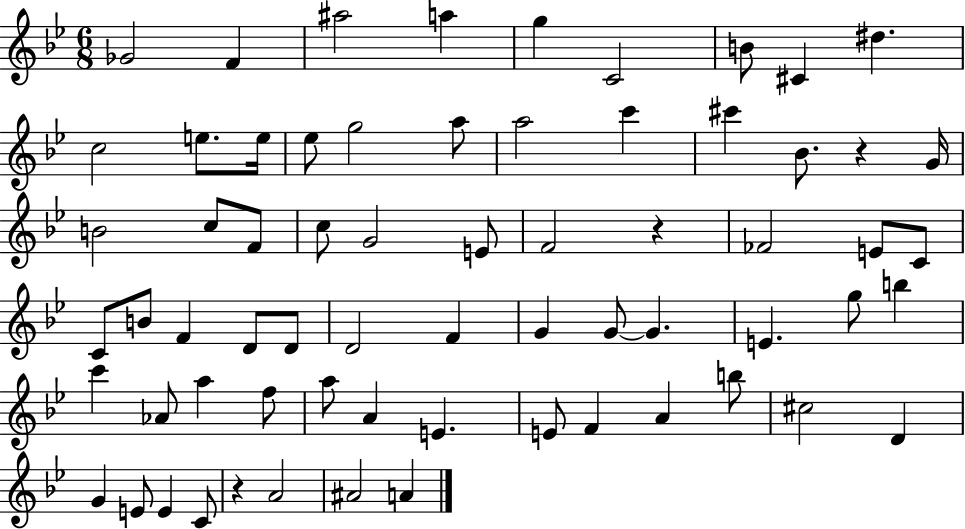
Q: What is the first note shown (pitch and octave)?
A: Gb4